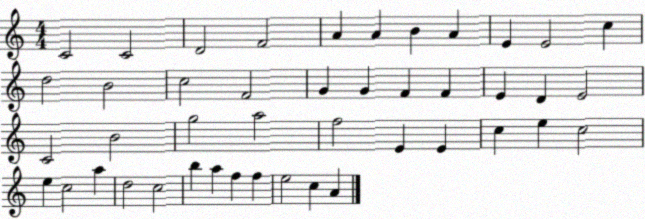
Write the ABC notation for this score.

X:1
T:
M:4/4
L:1/8
K:C
C4 C4 | D4 F4 | A2 A2 B2 A2 | E2 E4 c2 |
d4 B4 | c4 F4 | G2 G2 F2 F2 | E2 D2 E4 |
C4 B4 | g4 a4 | f4 E2 E2 | c2 e2 c4 |
e2 c4 a2 | d4 c4 | b2 a2 f2 f2 | e4 c2 A2 |]